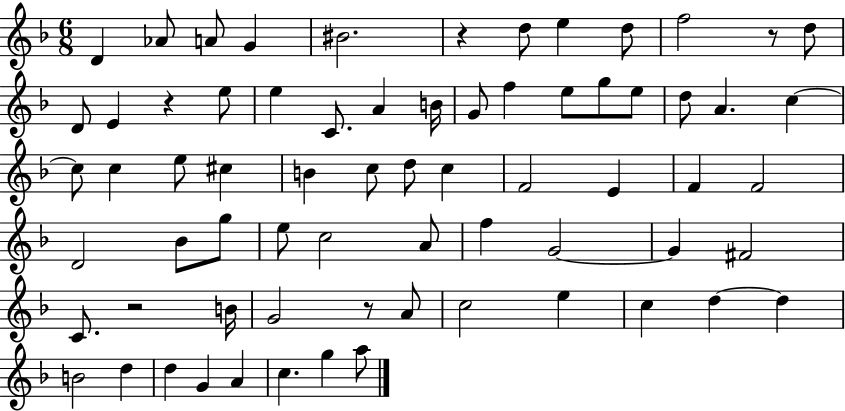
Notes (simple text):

D4/q Ab4/e A4/e G4/q B#4/h. R/q D5/e E5/q D5/e F5/h R/e D5/e D4/e E4/q R/q E5/e E5/q C4/e. A4/q B4/s G4/e F5/q E5/e G5/e E5/e D5/e A4/q. C5/q C5/e C5/q E5/e C#5/q B4/q C5/e D5/e C5/q F4/h E4/q F4/q F4/h D4/h Bb4/e G5/e E5/e C5/h A4/e F5/q G4/h G4/q F#4/h C4/e. R/h B4/s G4/h R/e A4/e C5/h E5/q C5/q D5/q D5/q B4/h D5/q D5/q G4/q A4/q C5/q. G5/q A5/e